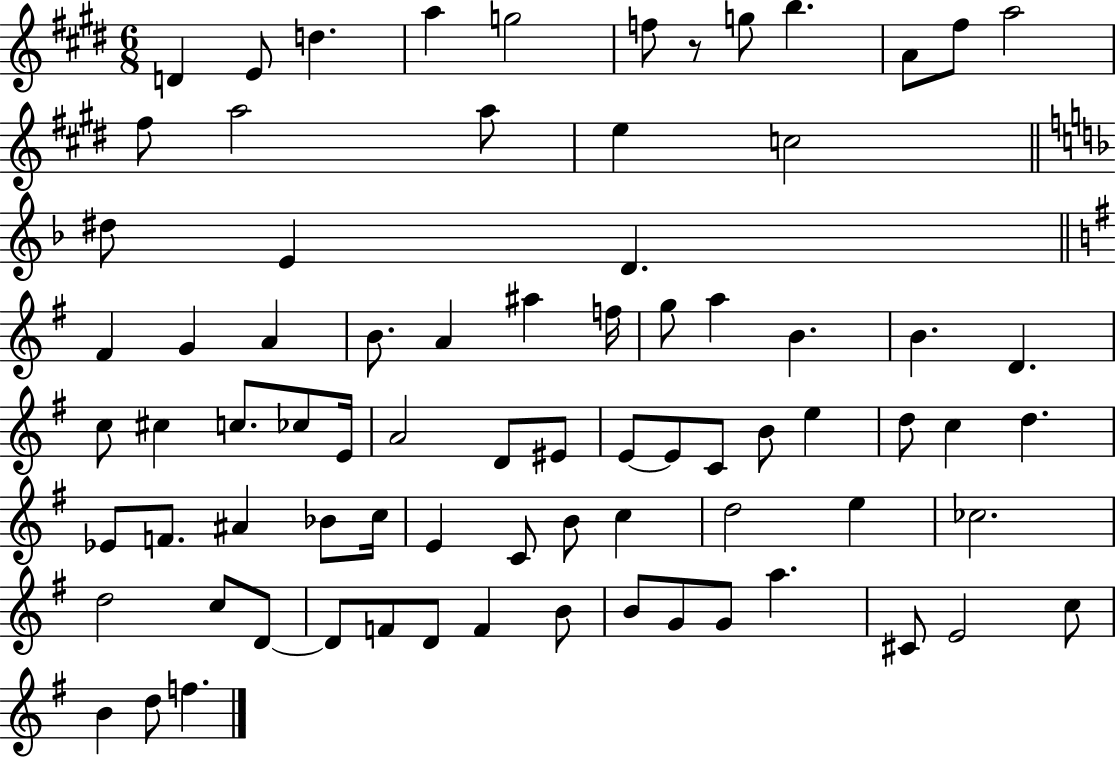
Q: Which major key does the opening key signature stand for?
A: E major